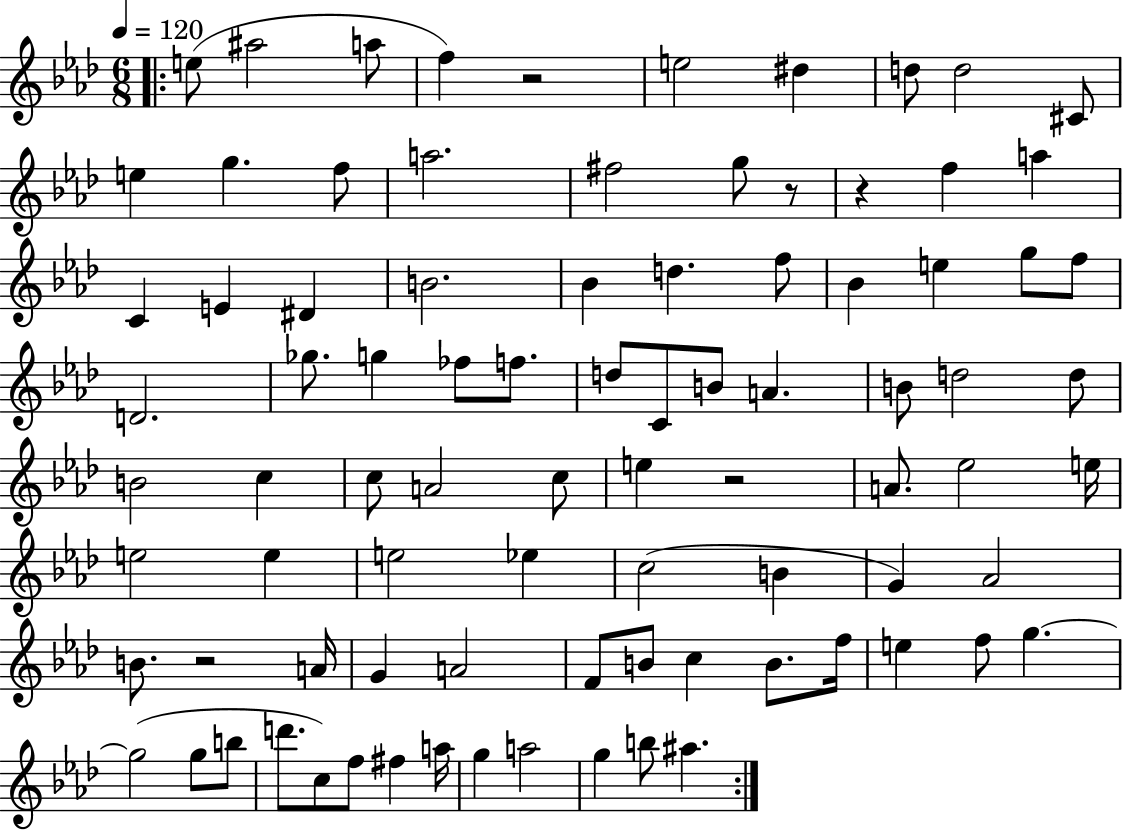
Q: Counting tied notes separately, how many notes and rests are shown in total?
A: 87